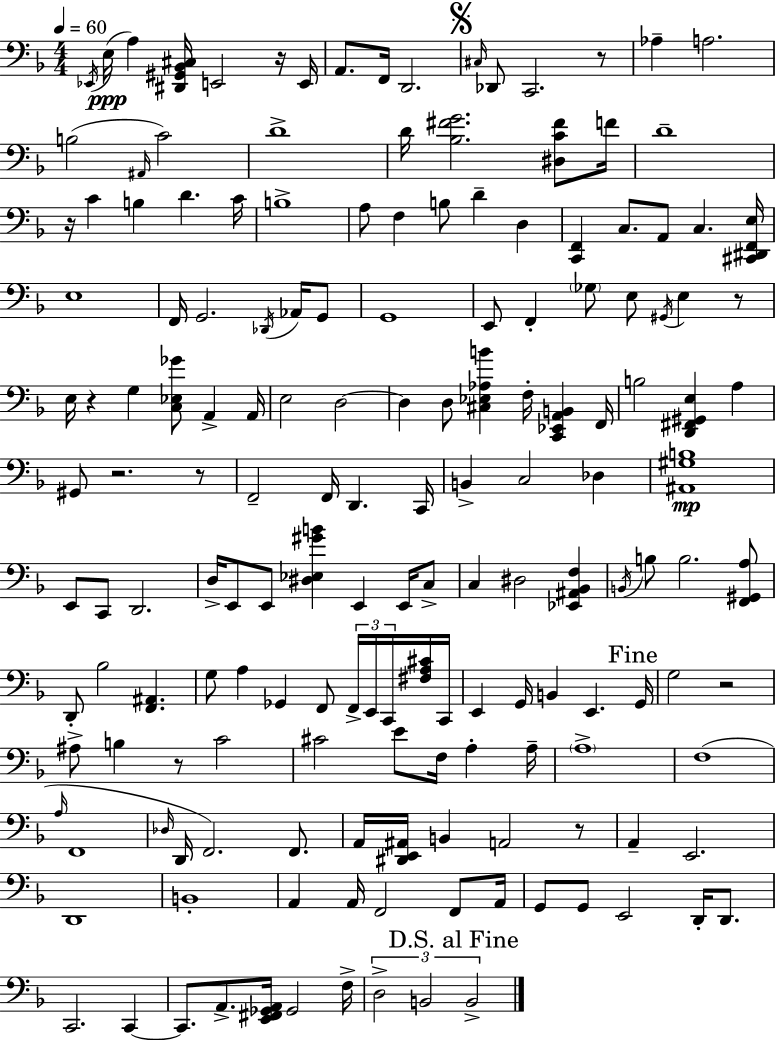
{Eb2/s} E3/s A3/q [D#2,G#2,Bb2,C#3]/s E2/h R/s E2/s A2/e. F2/s D2/h. {C#3/s} Db2/e C2/h. R/e Ab3/q A3/h. B3/h {A#2/s} C4/h D4/w D4/s [Bb3,F#4,G4]/h. [D#3,C4,F#4]/e F4/s D4/w R/s C4/q B3/q D4/q. C4/s B3/w A3/e F3/q B3/e D4/q D3/q [C2,F2]/q C3/e. A2/e C3/q. [C#2,D#2,F2,E3]/s E3/w F2/s G2/h. {Db2/s} Ab2/s G2/e G2/w E2/e F2/q Gb3/e E3/e {G#2/s} E3/q R/e E3/s R/q G3/q [C3,Eb3,Gb4]/e A2/q A2/s E3/h D3/h D3/q D3/e [C#3,Eb3,Ab3,B4]/q F3/s [C2,Eb2,A2,B2]/q F2/s B3/h [D2,F#2,G#2,E3]/q A3/q G#2/e R/h. R/e F2/h F2/s D2/q. C2/s B2/q C3/h Db3/q [A#2,G#3,B3]/w E2/e C2/e D2/h. D3/s E2/e E2/e [D#3,Eb3,G#4,B4]/q E2/q E2/s C3/e C3/q D#3/h [Eb2,A#2,Bb2,F3]/q {B2/s} B3/e B3/h. [F2,G#2,A3]/e D2/e Bb3/h [F2,A#2]/q. G3/e A3/q Gb2/q F2/e 3(F2/s E2/s C2/s) [F#3,A3,C#4]/s C2/s E2/q G2/s B2/q E2/q. G2/s G3/h R/h A#3/e B3/q R/e C4/h C#4/h E4/e F3/s A3/q A3/s A3/w F3/w {A3/s} F2/w {Db3/s} D2/s F2/h. F2/e. A2/s [D#2,E2,A#2]/s B2/q A2/h R/e A2/q E2/h. D2/w B2/w A2/q A2/s F2/h F2/e A2/s G2/e G2/e E2/h D2/s D2/e. C2/h. C2/q C2/e. A2/e. [E2,F#2,Gb2,A2]/s Gb2/h F3/s 3(D3/h B2/h B2/h)